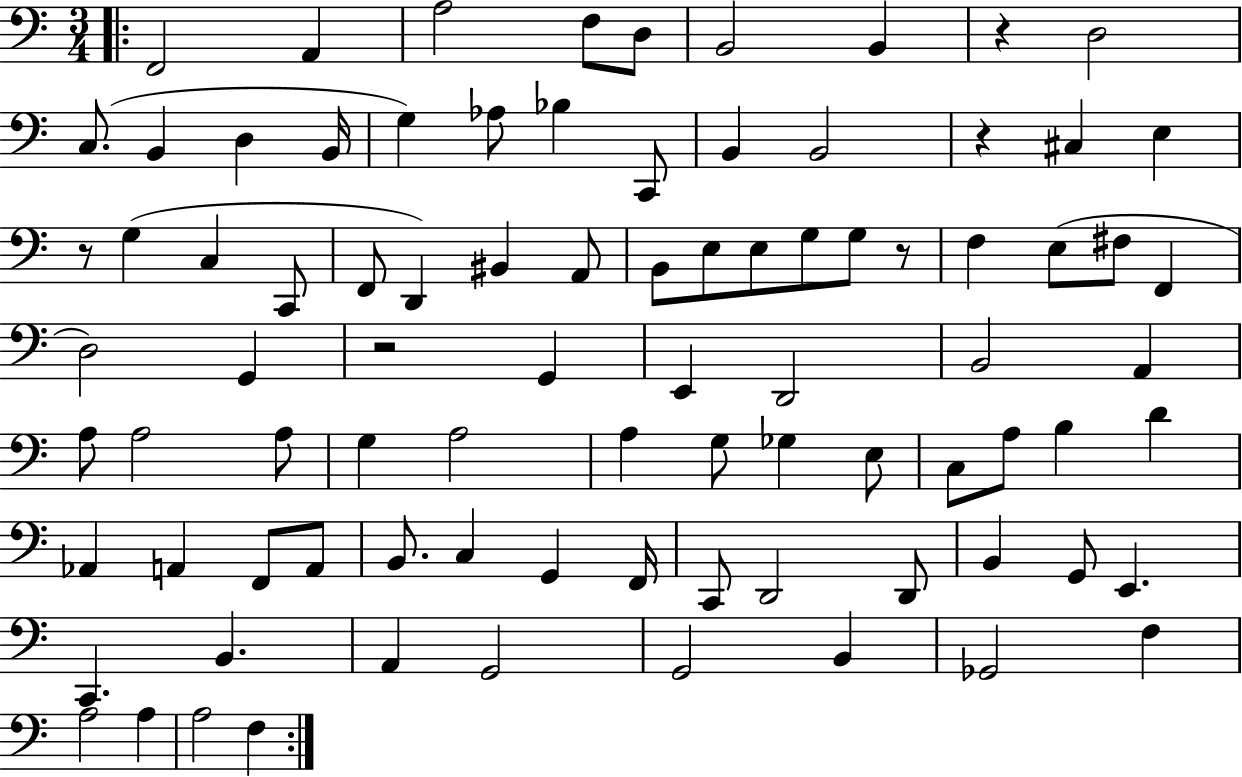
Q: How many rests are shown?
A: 5